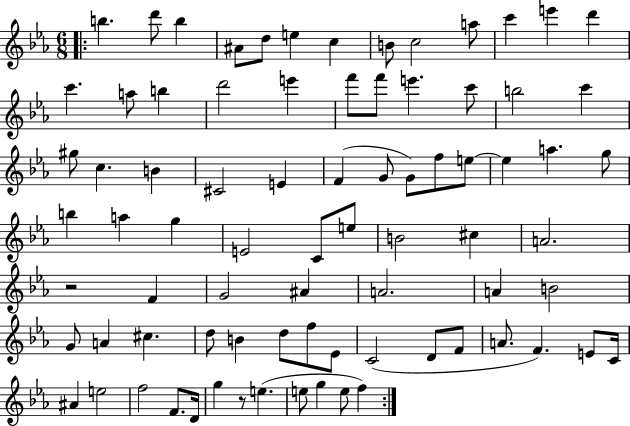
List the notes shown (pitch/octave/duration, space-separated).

B5/q. D6/e B5/q A#4/e D5/e E5/q C5/q B4/e C5/h A5/e C6/q E6/q D6/q C6/q. A5/e B5/q D6/h E6/q F6/e F6/e E6/q. C6/e B5/h C6/q G#5/e C5/q. B4/q C#4/h E4/q F4/q G4/e G4/e F5/e E5/e E5/q A5/q. G5/e B5/q A5/q G5/q E4/h C4/e E5/e B4/h C#5/q A4/h. R/h F4/q G4/h A#4/q A4/h. A4/q B4/h G4/e A4/q C#5/q. D5/e B4/q D5/e F5/e Eb4/e C4/h D4/e F4/e A4/e. F4/q. E4/e C4/s A#4/q E5/h F5/h F4/e. D4/s G5/q R/e E5/q. E5/e G5/q E5/e F5/q